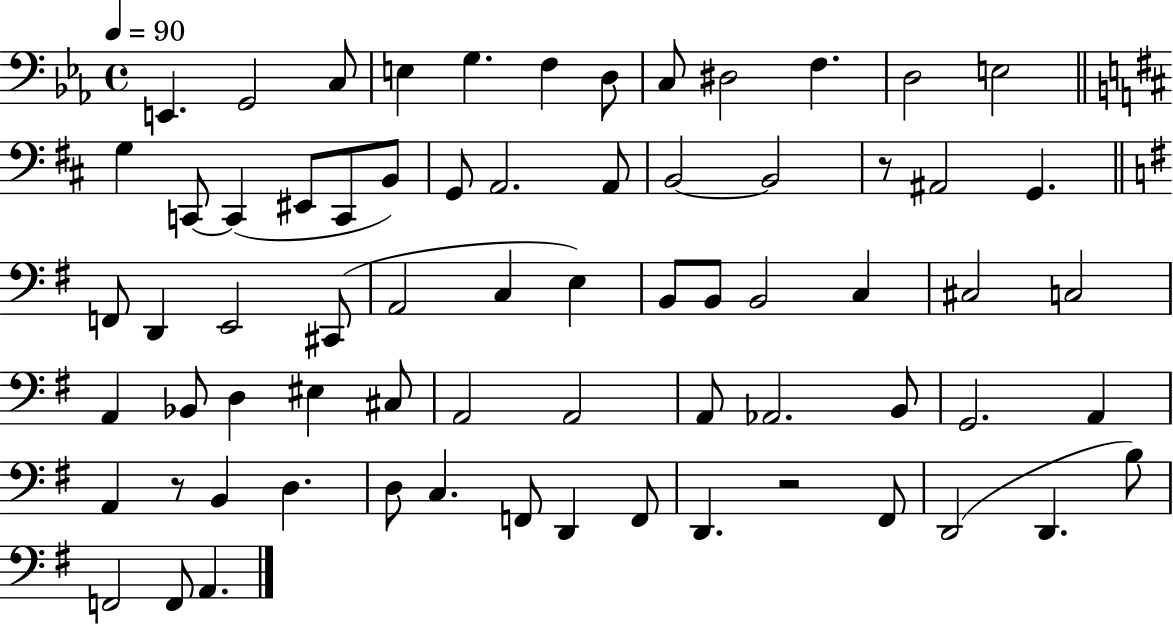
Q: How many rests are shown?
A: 3